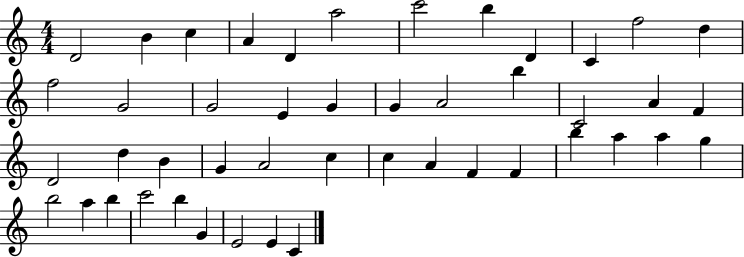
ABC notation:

X:1
T:
M:4/4
L:1/8
K:C
D4 B2 c2 | A2 D2 a4 | c'4 b2 D2 | C2 f4 d2 |
f4 G4 | G4 E2 G2 | G2 A4 b2 | C4 A2 F2 |
D4 d2 B2 | G2 A4 c2 | c2 A2 F2 F2 | b2 a2 a2 g2 |
b4 a2 b2 | c'4 b2 G2 | E4 E2 C2 |]